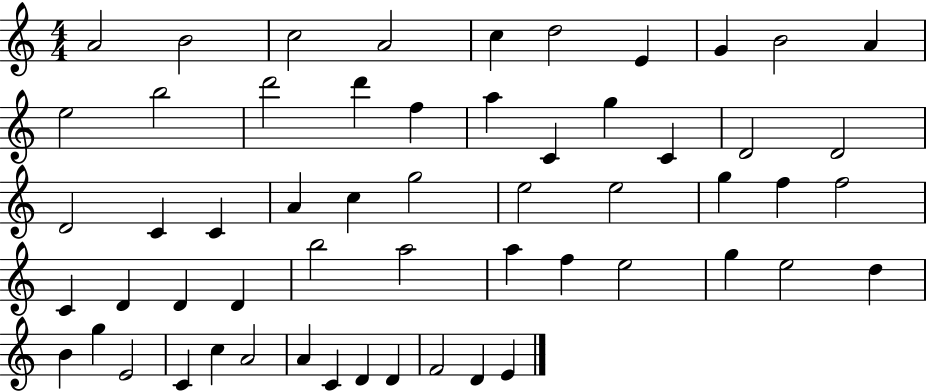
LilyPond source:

{
  \clef treble
  \numericTimeSignature
  \time 4/4
  \key c \major
  a'2 b'2 | c''2 a'2 | c''4 d''2 e'4 | g'4 b'2 a'4 | \break e''2 b''2 | d'''2 d'''4 f''4 | a''4 c'4 g''4 c'4 | d'2 d'2 | \break d'2 c'4 c'4 | a'4 c''4 g''2 | e''2 e''2 | g''4 f''4 f''2 | \break c'4 d'4 d'4 d'4 | b''2 a''2 | a''4 f''4 e''2 | g''4 e''2 d''4 | \break b'4 g''4 e'2 | c'4 c''4 a'2 | a'4 c'4 d'4 d'4 | f'2 d'4 e'4 | \break \bar "|."
}